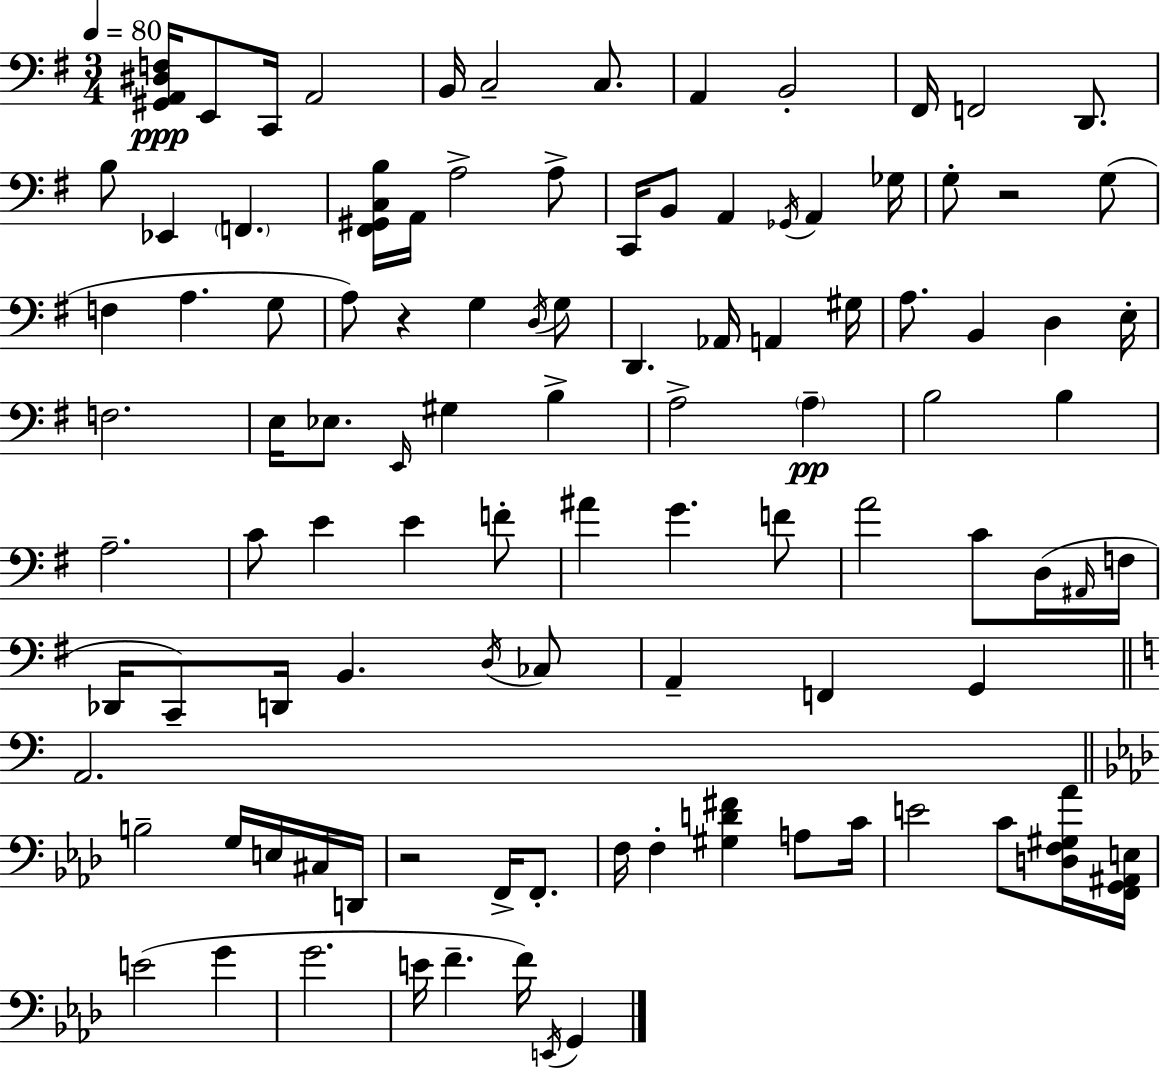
[G#2,A2,D#3,F3]/s E2/e C2/s A2/h B2/s C3/h C3/e. A2/q B2/h F#2/s F2/h D2/e. B3/e Eb2/q F2/q. [F#2,G#2,C3,B3]/s A2/s A3/h A3/e C2/s B2/e A2/q {Gb2/s} A2/q Gb3/s G3/e R/h G3/e F3/q A3/q. G3/e A3/e R/q G3/q {D3/s} G3/e D2/q. Ab2/s A2/q G#3/s A3/e. B2/q D3/q E3/s F3/h. E3/s Eb3/e. {E2/s} G#3/q B3/q A3/h A3/q B3/h B3/q A3/h. C4/e E4/q E4/q F4/e A#4/q G4/q. F4/e A4/h C4/e D3/s {A#2/s} F3/s Db2/s C2/e D2/s B2/q. {D3/s} Cb3/e A2/q F2/q G2/q A2/h. B3/h G3/s E3/s C#3/s D2/s R/h F2/s F2/e. F3/s F3/q [G#3,D4,F#4]/q A3/e C4/s E4/h C4/e [D3,F3,G#3,Ab4]/s [F2,G2,A#2,E3]/s E4/h G4/q G4/h. E4/s F4/q. F4/s {E2/s} G2/q